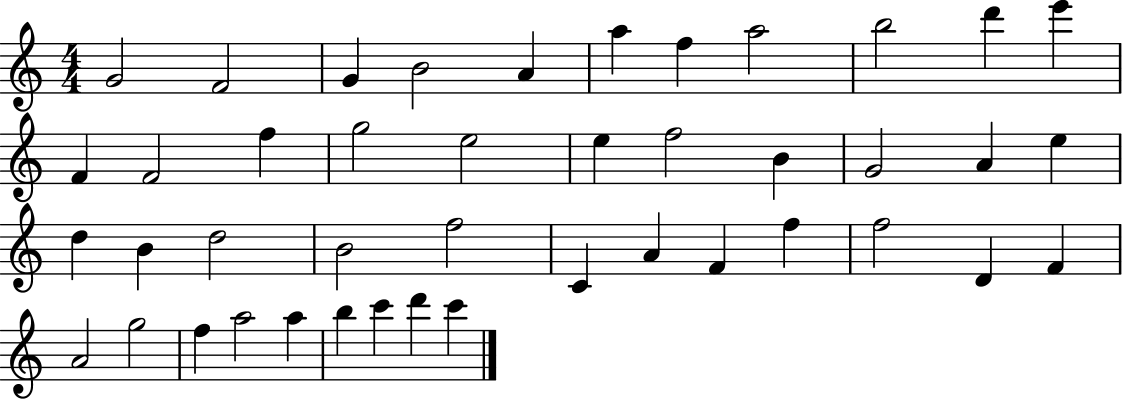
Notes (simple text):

G4/h F4/h G4/q B4/h A4/q A5/q F5/q A5/h B5/h D6/q E6/q F4/q F4/h F5/q G5/h E5/h E5/q F5/h B4/q G4/h A4/q E5/q D5/q B4/q D5/h B4/h F5/h C4/q A4/q F4/q F5/q F5/h D4/q F4/q A4/h G5/h F5/q A5/h A5/q B5/q C6/q D6/q C6/q